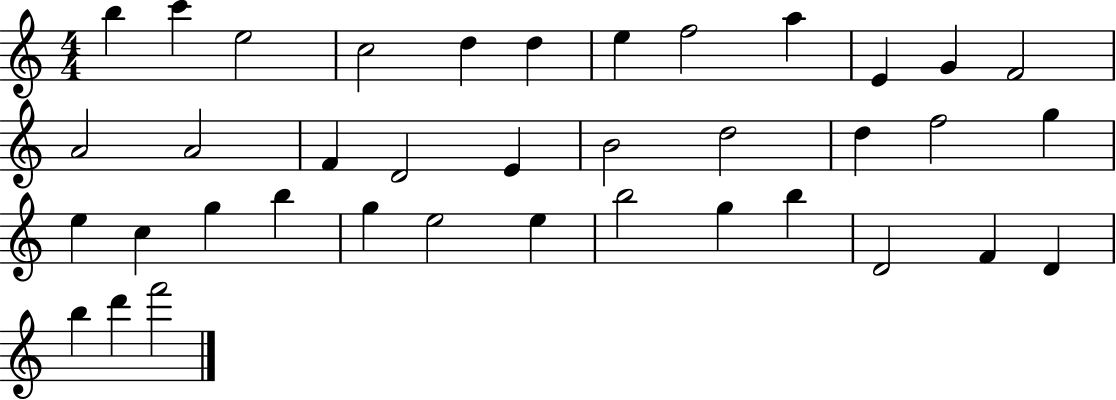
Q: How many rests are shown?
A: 0